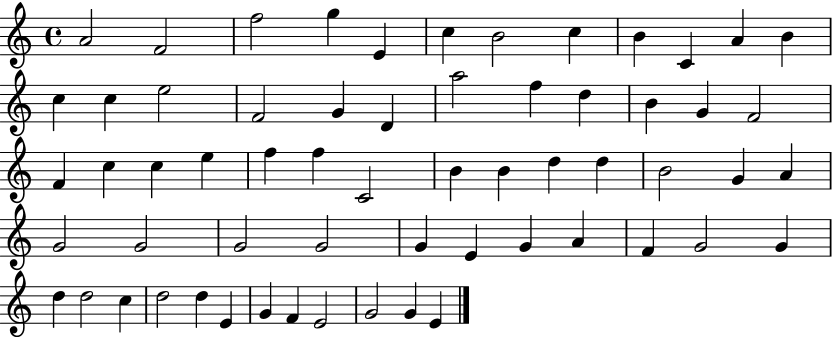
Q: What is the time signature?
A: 4/4